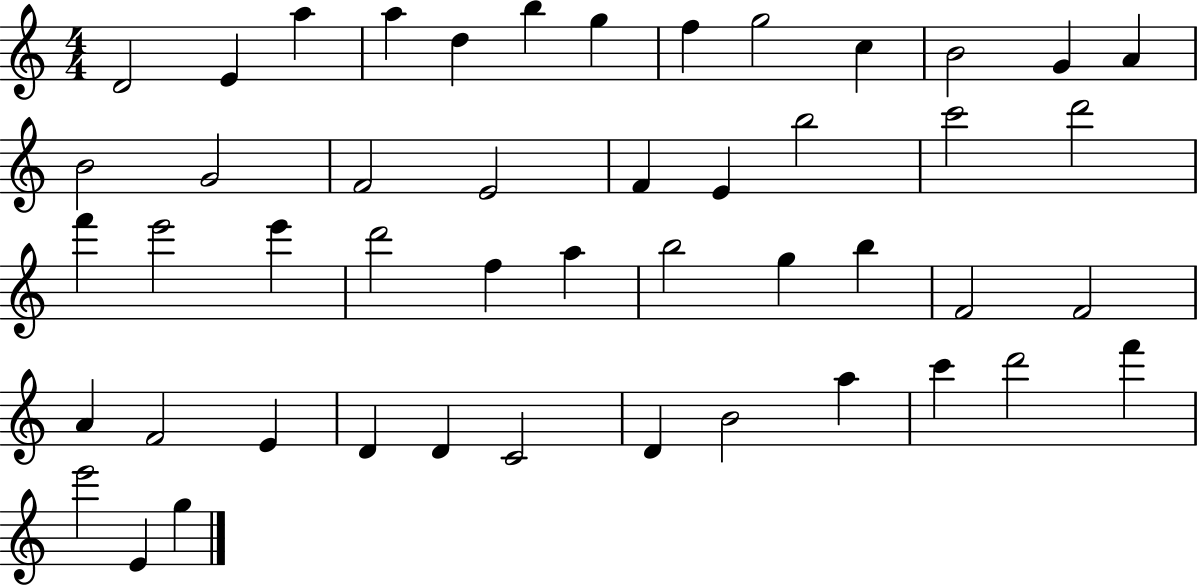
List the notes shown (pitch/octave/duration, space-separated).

D4/h E4/q A5/q A5/q D5/q B5/q G5/q F5/q G5/h C5/q B4/h G4/q A4/q B4/h G4/h F4/h E4/h F4/q E4/q B5/h C6/h D6/h F6/q E6/h E6/q D6/h F5/q A5/q B5/h G5/q B5/q F4/h F4/h A4/q F4/h E4/q D4/q D4/q C4/h D4/q B4/h A5/q C6/q D6/h F6/q E6/h E4/q G5/q